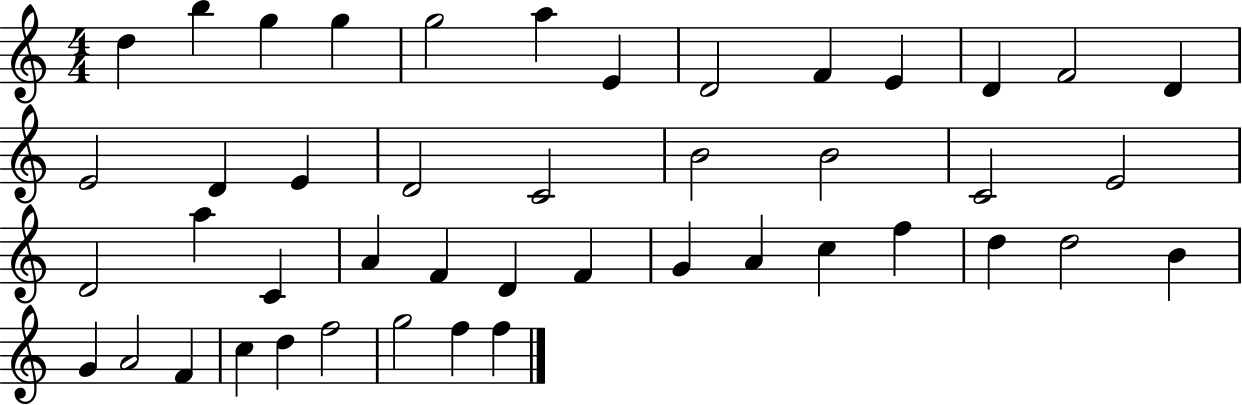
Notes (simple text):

D5/q B5/q G5/q G5/q G5/h A5/q E4/q D4/h F4/q E4/q D4/q F4/h D4/q E4/h D4/q E4/q D4/h C4/h B4/h B4/h C4/h E4/h D4/h A5/q C4/q A4/q F4/q D4/q F4/q G4/q A4/q C5/q F5/q D5/q D5/h B4/q G4/q A4/h F4/q C5/q D5/q F5/h G5/h F5/q F5/q